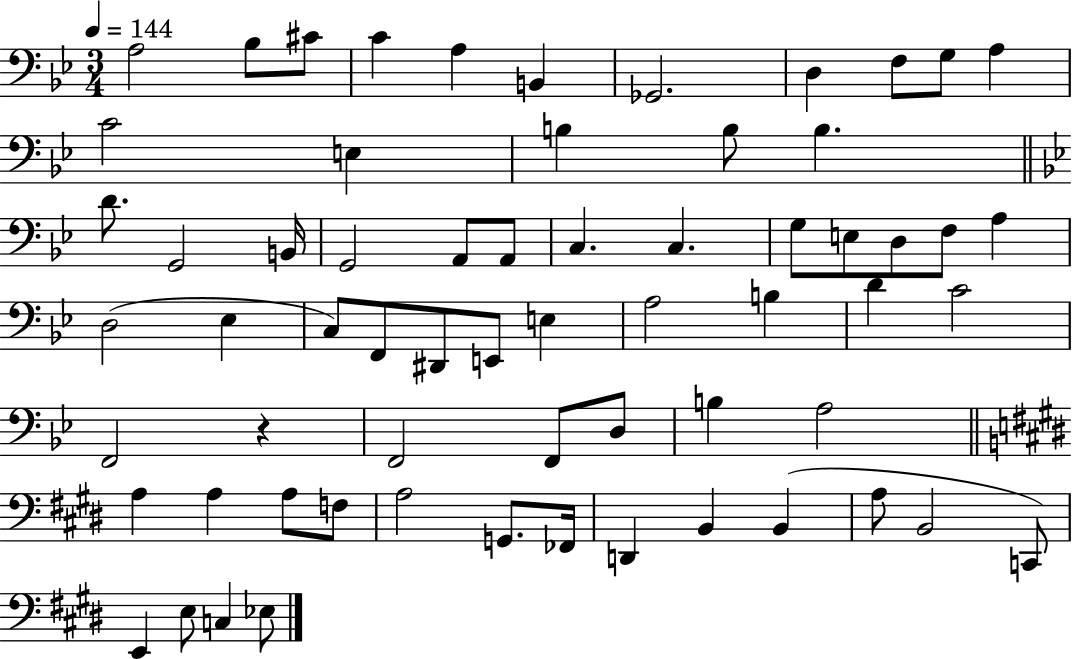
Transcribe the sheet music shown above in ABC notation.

X:1
T:
M:3/4
L:1/8
Q:1/4=144
K:Bb clef=bass
A,4 B, ^C | C2 A,2 =B,,2 | _G,,6 | D,2 F, G, A,2 |
C4 =E,2 | =B,2 =B, =B,3 ||
K:Gm clef=bass
D3/2 G,,4 =B,,/2 | G,,4 A,, A,, | C,3 C,3 | G, =E, D, F, A,2 |
(D,4 E,2 | C,) F,, ^D,, =E,, =E,2 | A,4 =B,2 | D2 C4 |
F,,4 z2 | F,,4 F,, D, | =B,2 A,4 ||
K:E clef=bass
A,2 A,2 A, =F, | A,4 =G,,3/2 _F,,/2 | =D,,2 B,,2 (B,,2 | A, B,,4 =C,,) |
E,,2 E, =C,2 _E, |]